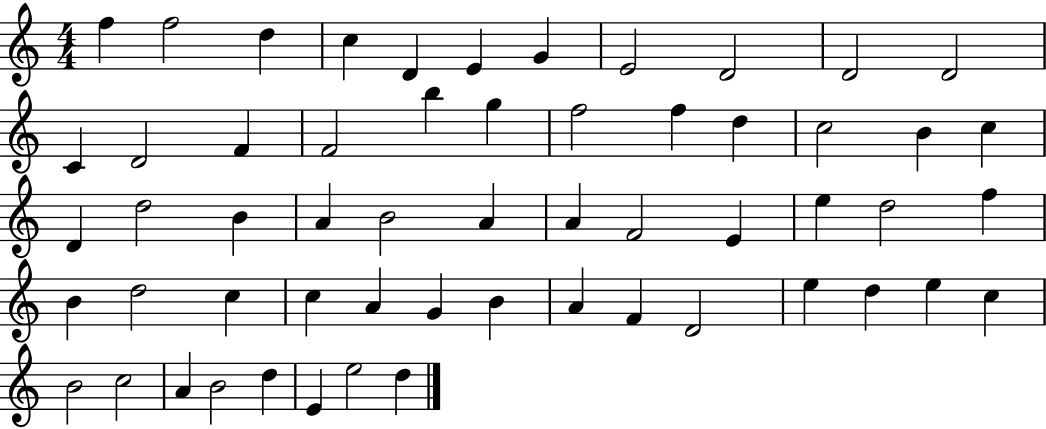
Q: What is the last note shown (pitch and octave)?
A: D5